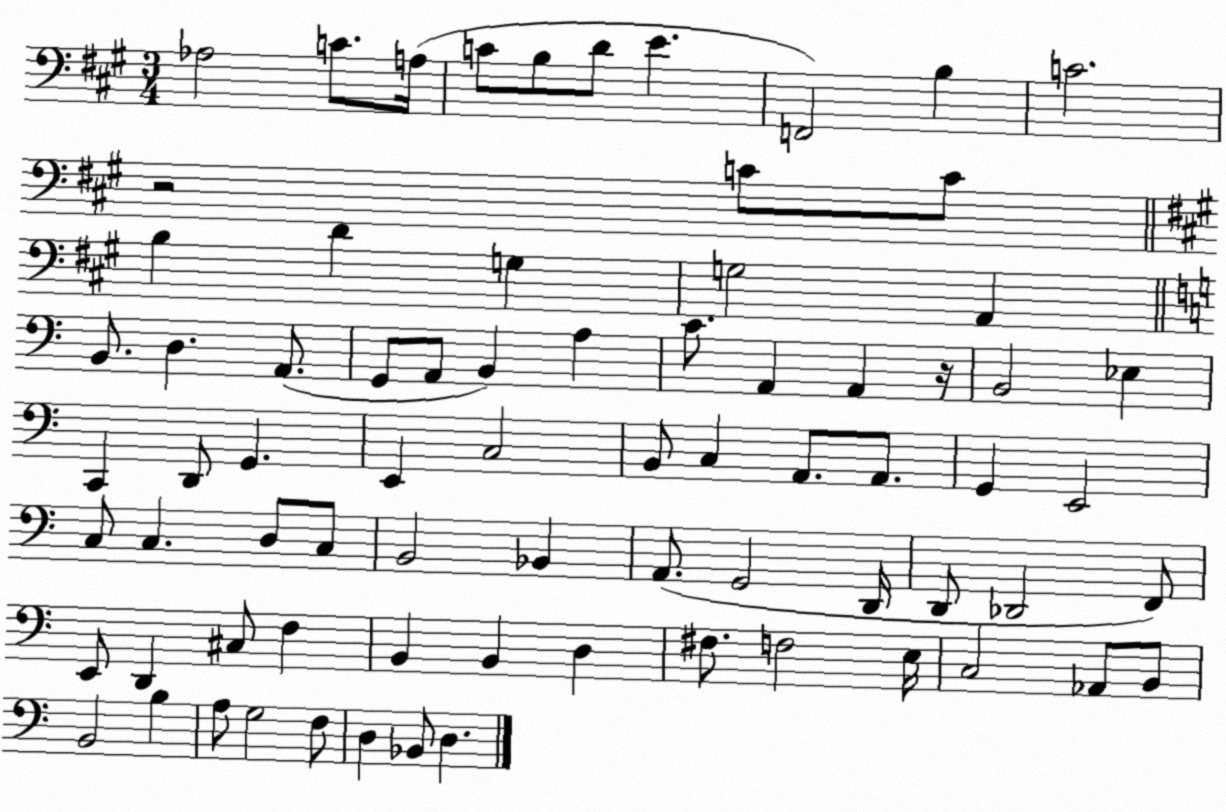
X:1
T:
M:3/4
L:1/8
K:A clef=bass
_A,4 =C3/2 (=A,/2 | =C B, D E3 | =F,,4) B,2 | =C6 |
z4 =C =C ||
K:A clef=bass
B,2 D2 =G,2 | =G,4 A,,2 ||
K:C clef=bass
B,,3/2 D,3 (A,,3/2 | G,, A,, B,,2) A,2 | C3/2 A,,2 A,,2 z/2 | B,,4 _E,2 |
C,,2 D,, G,,3 | E,,2 C,4 | B,, C,2 A,,3/2 A,,3/2 | G,,2 E,,4 |
C, C,3 D, C, | B,,4 _B,,2 | (A,,3/2 G,,4 D,,/2 | D,, _D,,4 F,,) |
E,, D,,2 ^C, F,2 | B,,2 B,,2 D,2 | ^F,3/2 =F,4 E,/2 | C,4 _A,, B,, |
B,,4 B,2 | A, G,4 F, | D,2 _B,, D,3 |]